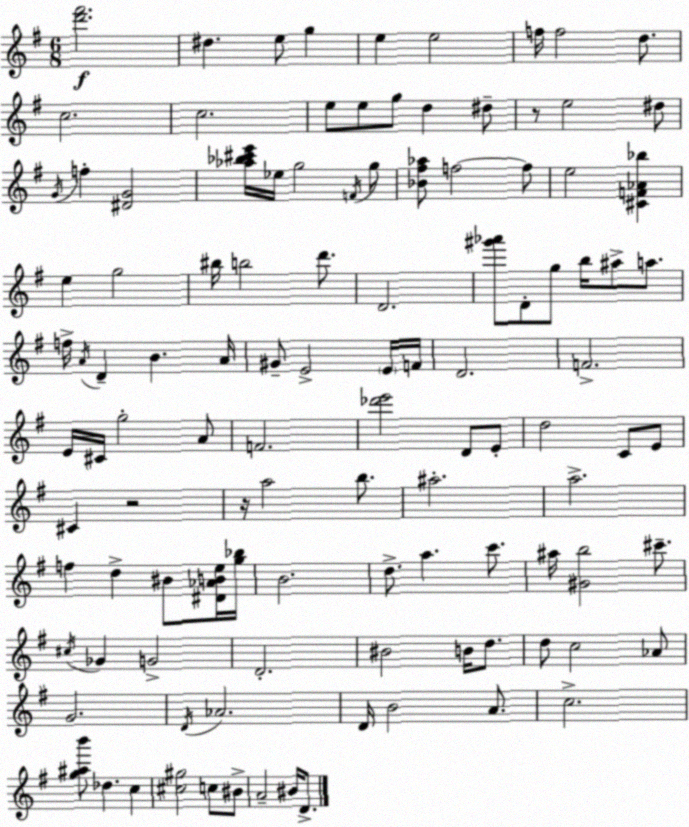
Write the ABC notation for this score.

X:1
T:
M:6/8
L:1/8
K:G
!f![d'f']6 | ^d3 e g2 | e2 e4 | =f/2 =f4 d3/2 |
c6 | c6 | e e g d2 !tenuto!^d | z e4 ^d |
{/G/2} .=f2 [^DG]4 | [_a_b^c'e']/2 _e/2 g4 {/=F/2} g | [_Bf_a] =f4- =f | e4 [^C=F_A_b]2 |
e2 g4 | ^b/2 =b4 d'3/2 | D6 | [^g'_a'] .D =g b/2 !accent!^a =a3/2 |
!accent!=f/2 {/A/2} !tenuto!D2 B3 A/2 | !tenuto!^G !accent!E4 E/2 =F/2 | D6 | !accent!=F6 |
E/2 ^C/2 .g4 A | =F6 | [_d'e']4 =D .E | d4 C E |
^C2 z4 | z/2 a4 b3/2 | .^a6 | !accent!a6 |
=f2 !accent!d2 ^B [^D_A=Be]/2 [g_b]/2 | B6 | !accent!d3/2 a3 c'3/2 | ^a/2 [^Gb]4 !tenuto!^c'3/2 |
{/^c/2} _G2 !accent!=G4 | .D6 | ^B4 =B/2 d3/2 | d c4 _A |
G6 | {/D/2} _A6 | D/2 B4 A3/2 | !accent!c6 |
[g^ab'] _d3 c2 | [^c^g]4 =c !accent!^B | !tenuto!A4 ^B/2 !accent!D3/2 |]